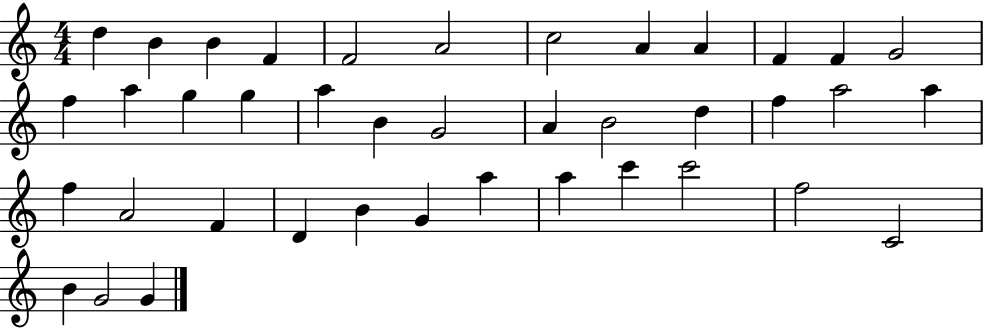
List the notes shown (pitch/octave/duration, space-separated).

D5/q B4/q B4/q F4/q F4/h A4/h C5/h A4/q A4/q F4/q F4/q G4/h F5/q A5/q G5/q G5/q A5/q B4/q G4/h A4/q B4/h D5/q F5/q A5/h A5/q F5/q A4/h F4/q D4/q B4/q G4/q A5/q A5/q C6/q C6/h F5/h C4/h B4/q G4/h G4/q